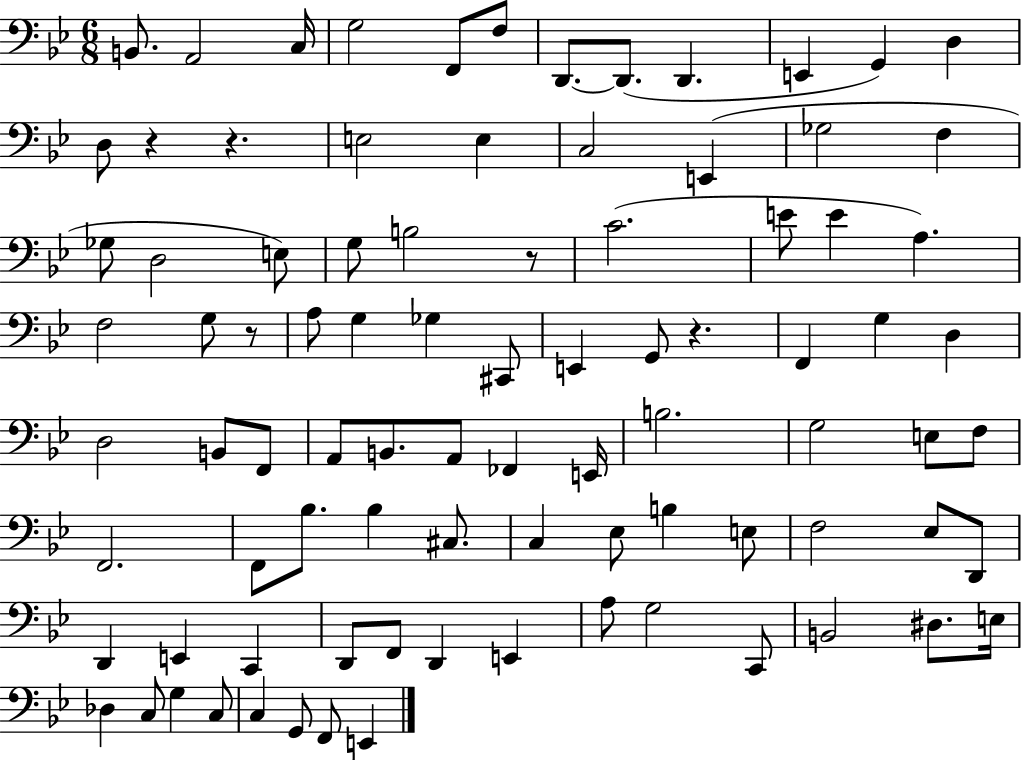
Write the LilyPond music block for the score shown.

{
  \clef bass
  \numericTimeSignature
  \time 6/8
  \key bes \major
  b,8. a,2 c16 | g2 f,8 f8 | d,8.~ d,8.( d,4. | e,4 g,4) d4 | \break d8 r4 r4. | e2 e4 | c2 e,4( | ges2 f4 | \break ges8 d2 e8) | g8 b2 r8 | c'2.( | e'8 e'4 a4.) | \break f2 g8 r8 | a8 g4 ges4 cis,8 | e,4 g,8 r4. | f,4 g4 d4 | \break d2 b,8 f,8 | a,8 b,8. a,8 fes,4 e,16 | b2. | g2 e8 f8 | \break f,2. | f,8 bes8. bes4 cis8. | c4 ees8 b4 e8 | f2 ees8 d,8 | \break d,4 e,4 c,4 | d,8 f,8 d,4 e,4 | a8 g2 c,8 | b,2 dis8. e16 | \break des4 c8 g4 c8 | c4 g,8 f,8 e,4 | \bar "|."
}